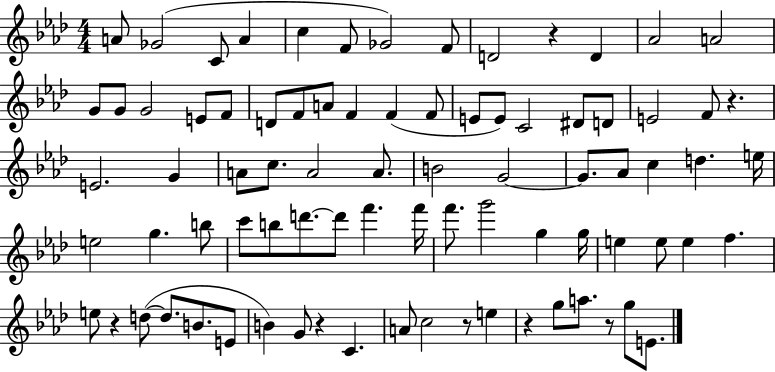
X:1
T:
M:4/4
L:1/8
K:Ab
=A (_G4 C =A2 | c2 F _G4) F | =D4 z2 =D2 | A4 =A4 |
G G G4 =E F | =D F =A F2 (F2 F | =E =E) C4 ^D =D | =E4 F z3 |
=E6 G2 | =A c3/2 =A4 =A3/2 | =B4 G4- | G3/2 A c2 =d3 =e/2 |
=e4 g3 =b | c' =b =d'3/2- =d' f'3 f'/2 | f'3/2 g'4 g2 g/2 | =e2 =e =e2 f3 |
=e z2 (=d- =d3/2 =B3/2 =E | =B2) G z2 C3 | =A c4 z =e2 | z2 g =a3/2 z g =E3/2 |]